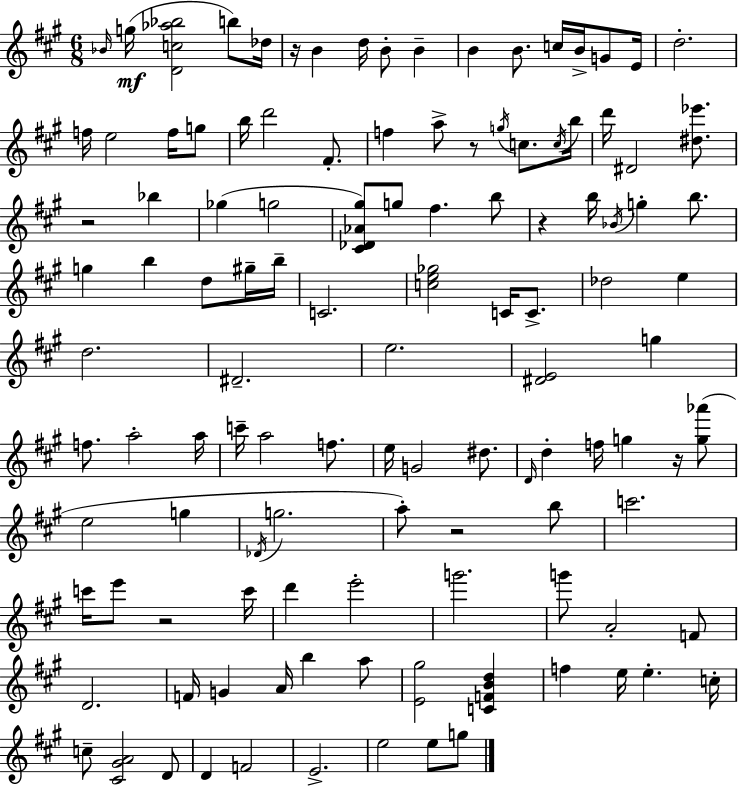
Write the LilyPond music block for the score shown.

{
  \clef treble
  \numericTimeSignature
  \time 6/8
  \key a \major
  \grace { bes'16 }(\mf g''16 <d' c'' aes'' bes''>2 b''8) des''16 | r16 b'4 d''16 b'8-. b'4-- | b'4 b'8. c''16 b'16-> g'8 e'16 | d''2.-. | \break f''16 e''2 f''16 g''8 | b''16 d'''2 fis'8.-. | f''4 a''8-> r8 \acciaccatura { g''16 } c''8. \acciaccatura { c''16 } b''16 | d'''16 dis'2 <dis'' ees'''>8. | \break r2 bes''4 | ges''4( g''2 | <cis' des' aes' gis''>8) g''8 fis''4. b''8 | r4 b''16 \acciaccatura { bes'16 } g''4-. b''8. | \break g''4 b''4 d''8 gis''16-- b''16-- | c'2. | <c'' e'' ges''>2 c'16 c'8.-> | des''2 e''4 | \break d''2. | dis'2.-- | e''2. | <dis' e'>2 g''4 | \break f''8. a''2-. a''16 | c'''16-- a''2 f''8. | e''16 g'2 dis''8. | \grace { d'16 } d''4-. f''16 g''4 r16 <g'' aes'''>8( | \break e''2 g''4 | \acciaccatura { des'16 } g''2. | a''8-.) r2 b''8 | c'''2. | \break c'''16 e'''8 r2 c'''16 | d'''4 e'''2-. | g'''2. | g'''8 a'2-. f'8 | \break d'2. | f'16 g'4 a'16 b''4 a''8 | <e' gis''>2 <c' f' b' d''>4 | f''4 e''16 e''4.-. c''16-. | \break c''8-- <cis' gis' a'>2 d'8 | d'4 f'2 | e'2.-> | e''2 e''8 g''8 | \break \bar "|."
}